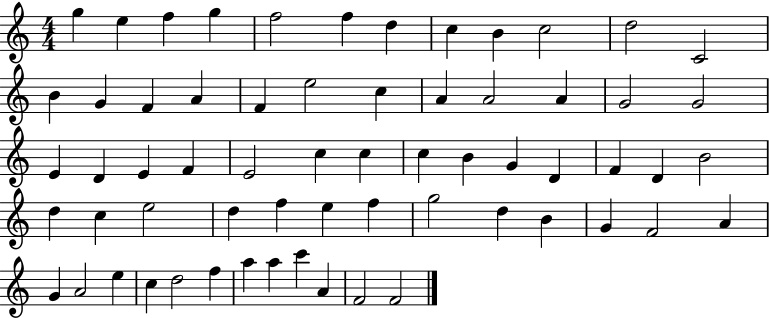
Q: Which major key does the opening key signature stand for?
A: C major